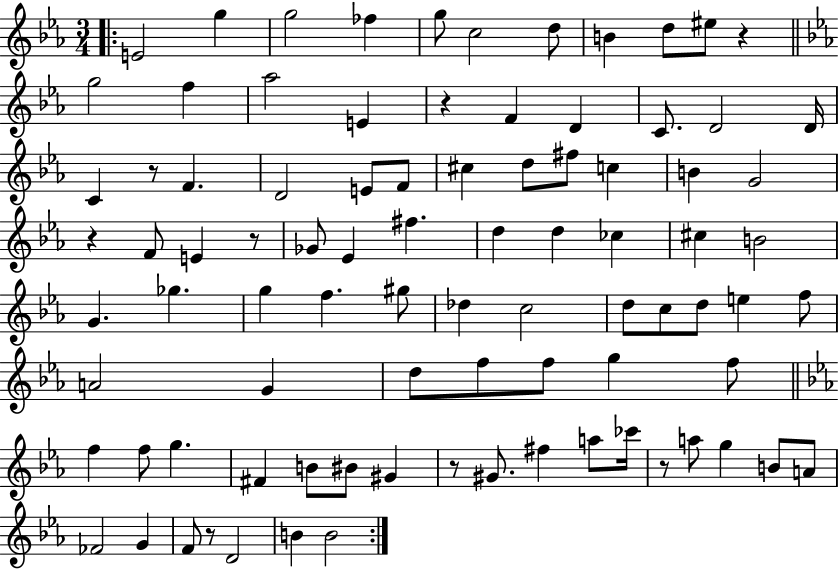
{
  \clef treble
  \numericTimeSignature
  \time 3/4
  \key ees \major
  \repeat volta 2 { \bar ".|:" e'2 g''4 | g''2 fes''4 | g''8 c''2 d''8 | b'4 d''8 eis''8 r4 | \break \bar "||" \break \key ees \major g''2 f''4 | aes''2 e'4 | r4 f'4 d'4 | c'8. d'2 d'16 | \break c'4 r8 f'4. | d'2 e'8 f'8 | cis''4 d''8 fis''8 c''4 | b'4 g'2 | \break r4 f'8 e'4 r8 | ges'8 ees'4 fis''4. | d''4 d''4 ces''4 | cis''4 b'2 | \break g'4. ges''4. | g''4 f''4. gis''8 | des''4 c''2 | d''8 c''8 d''8 e''4 f''8 | \break a'2 g'4 | d''8 f''8 f''8 g''4 f''8 | \bar "||" \break \key c \minor f''4 f''8 g''4. | fis'4 b'8 bis'8 gis'4 | r8 gis'8. fis''4 a''8 ces'''16 | r8 a''8 g''4 b'8 a'8 | \break fes'2 g'4 | f'8 r8 d'2 | b'4 b'2 | }
}